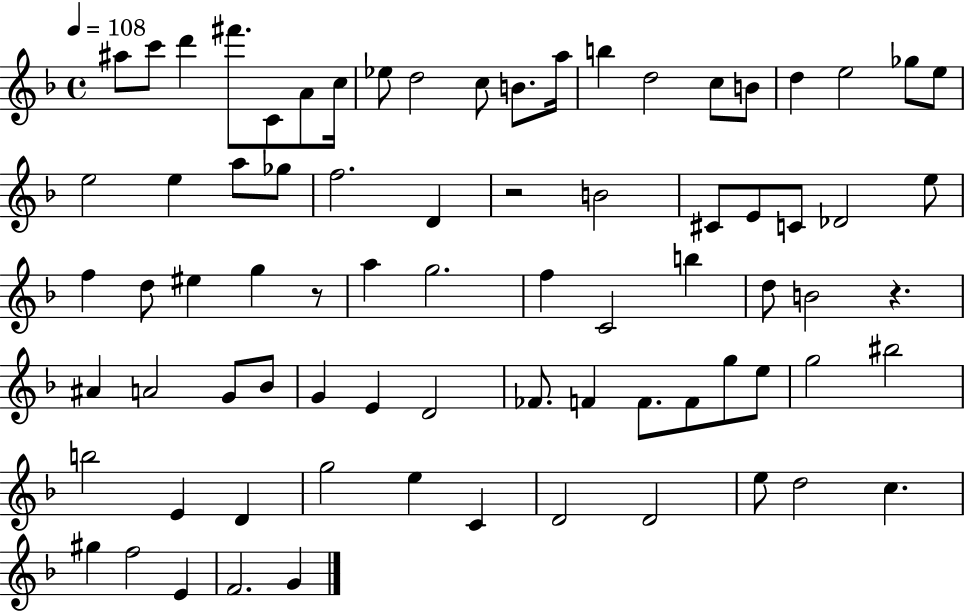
{
  \clef treble
  \time 4/4
  \defaultTimeSignature
  \key f \major
  \tempo 4 = 108
  ais''8 c'''8 d'''4 fis'''8. c'8 a'8 c''16 | ees''8 d''2 c''8 b'8. a''16 | b''4 d''2 c''8 b'8 | d''4 e''2 ges''8 e''8 | \break e''2 e''4 a''8 ges''8 | f''2. d'4 | r2 b'2 | cis'8 e'8 c'8 des'2 e''8 | \break f''4 d''8 eis''4 g''4 r8 | a''4 g''2. | f''4 c'2 b''4 | d''8 b'2 r4. | \break ais'4 a'2 g'8 bes'8 | g'4 e'4 d'2 | fes'8. f'4 f'8. f'8 g''8 e''8 | g''2 bis''2 | \break b''2 e'4 d'4 | g''2 e''4 c'4 | d'2 d'2 | e''8 d''2 c''4. | \break gis''4 f''2 e'4 | f'2. g'4 | \bar "|."
}